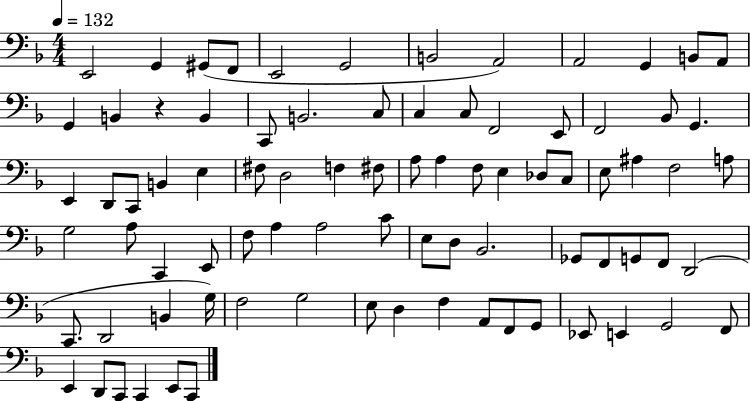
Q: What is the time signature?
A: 4/4